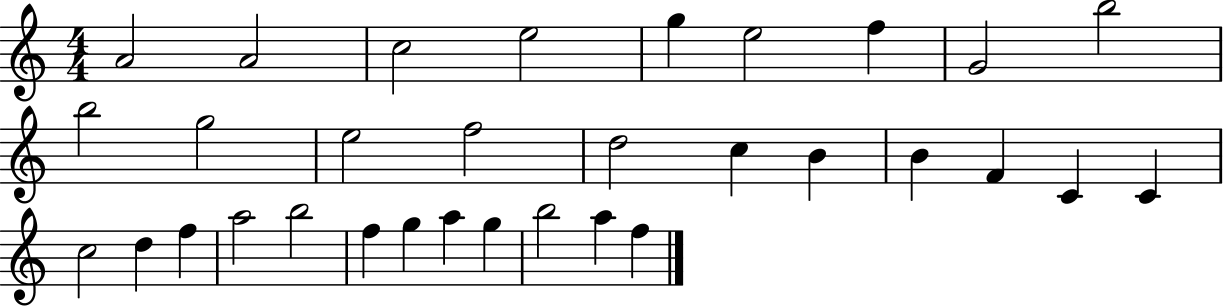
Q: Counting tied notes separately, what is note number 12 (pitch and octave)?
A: E5